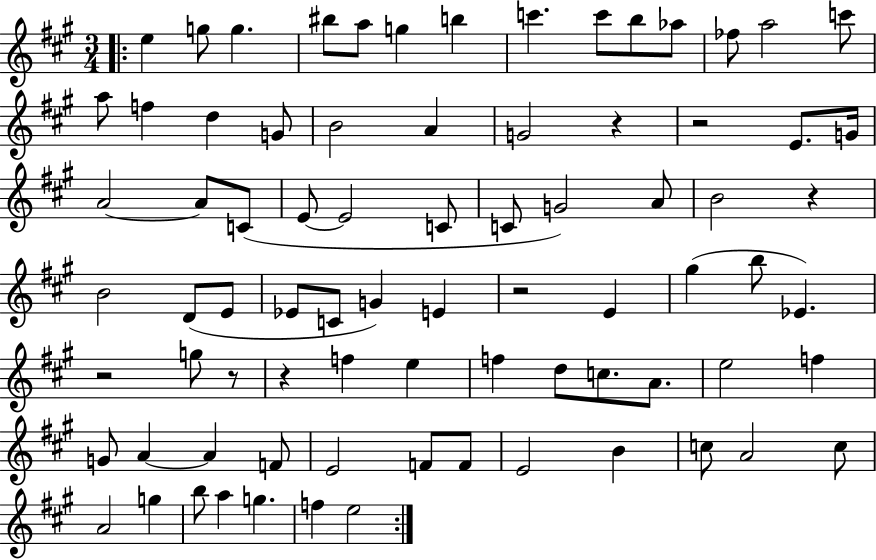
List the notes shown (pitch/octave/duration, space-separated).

E5/q G5/e G5/q. B#5/e A5/e G5/q B5/q C6/q. C6/e B5/e Ab5/e Fb5/e A5/h C6/e A5/e F5/q D5/q G4/e B4/h A4/q G4/h R/q R/h E4/e. G4/s A4/h A4/e C4/e E4/e E4/h C4/e C4/e G4/h A4/e B4/h R/q B4/h D4/e E4/e Eb4/e C4/e G4/q E4/q R/h E4/q G#5/q B5/e Eb4/q. R/h G5/e R/e R/q F5/q E5/q F5/q D5/e C5/e. A4/e. E5/h F5/q G4/e A4/q A4/q F4/e E4/h F4/e F4/e E4/h B4/q C5/e A4/h C5/e A4/h G5/q B5/e A5/q G5/q. F5/q E5/h